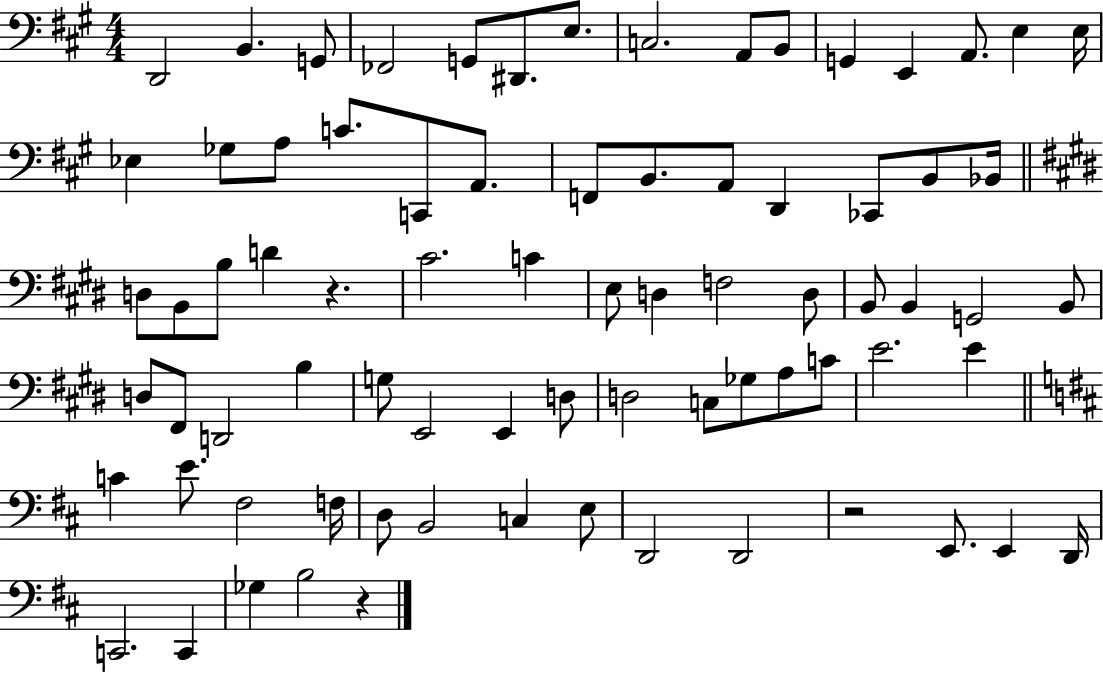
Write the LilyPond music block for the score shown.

{
  \clef bass
  \numericTimeSignature
  \time 4/4
  \key a \major
  d,2 b,4. g,8 | fes,2 g,8 dis,8. e8. | c2. a,8 b,8 | g,4 e,4 a,8. e4 e16 | \break ees4 ges8 a8 c'8. c,8 a,8. | f,8 b,8. a,8 d,4 ces,8 b,8 bes,16 | \bar "||" \break \key e \major d8 b,8 b8 d'4 r4. | cis'2. c'4 | e8 d4 f2 d8 | b,8 b,4 g,2 b,8 | \break d8 fis,8 d,2 b4 | g8 e,2 e,4 d8 | d2 c8 ges8 a8 c'8 | e'2. e'4 | \break \bar "||" \break \key d \major c'4 e'8. fis2 f16 | d8 b,2 c4 e8 | d,2 d,2 | r2 e,8. e,4 d,16 | \break c,2. c,4 | ges4 b2 r4 | \bar "|."
}